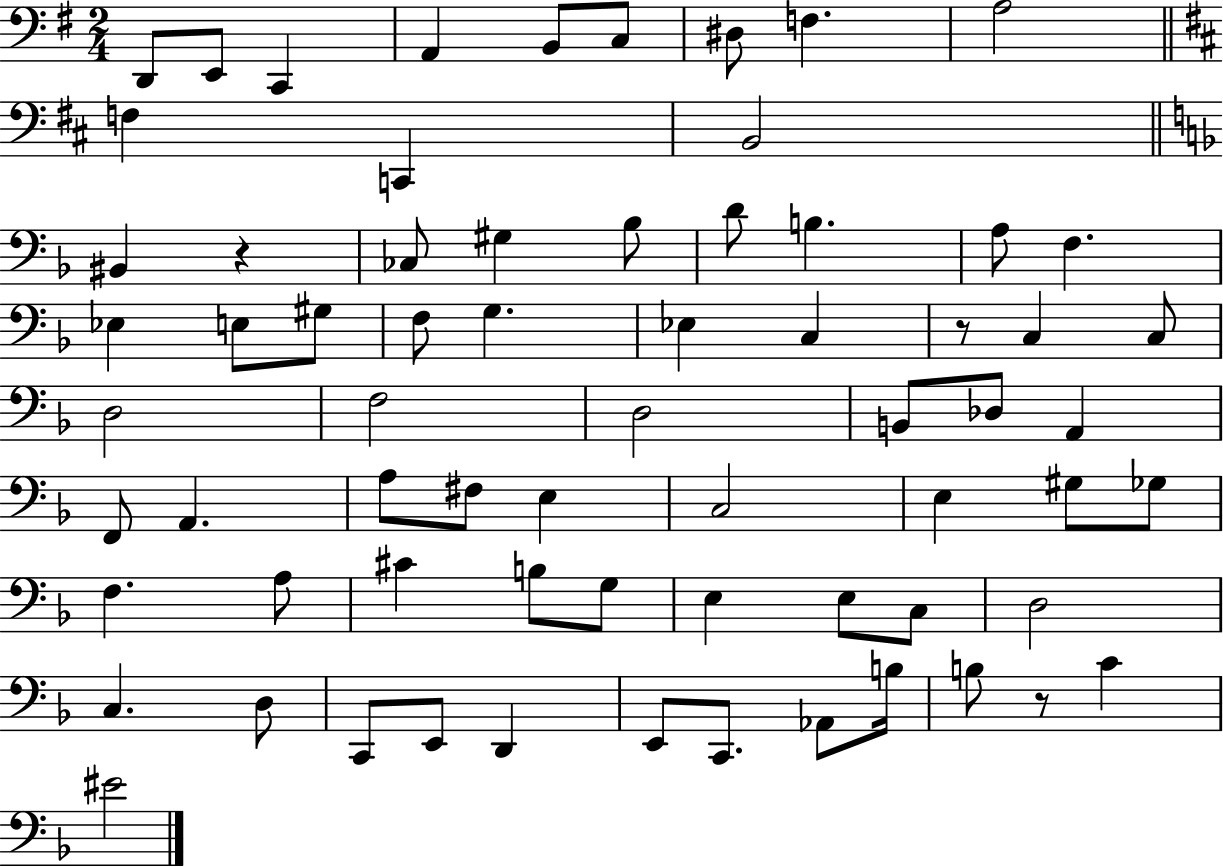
X:1
T:
M:2/4
L:1/8
K:G clef=bass
D,, E,, C,,2 | A,,2 B,, C, | ^D, =F,3 | A,4 ||
K:D clef=bass
=F,2 =C,,2 | B,,4 ||
K:F clef=bass
^B,,2 z2 | _C, ^G,2 B, | D =B,3 | A, F,3 |
_E,2 =E, ^G, | F, G,3 | _E,2 C,2 | z C,2 C, |
D,4 | F,4 | D,4 | =B,, _D, A,,2 |
F,, A,,3 | A, ^F, E,2 | C,4 | E,2 ^G, _G, |
F,3 A, | ^C2 =B, G, | E,2 E, C, | D,4 |
C,3 D, | C,, E,, D,,2 | E,, C,,3/2 _A,, =B,/2 | =B, z C2 |
^E4 |]